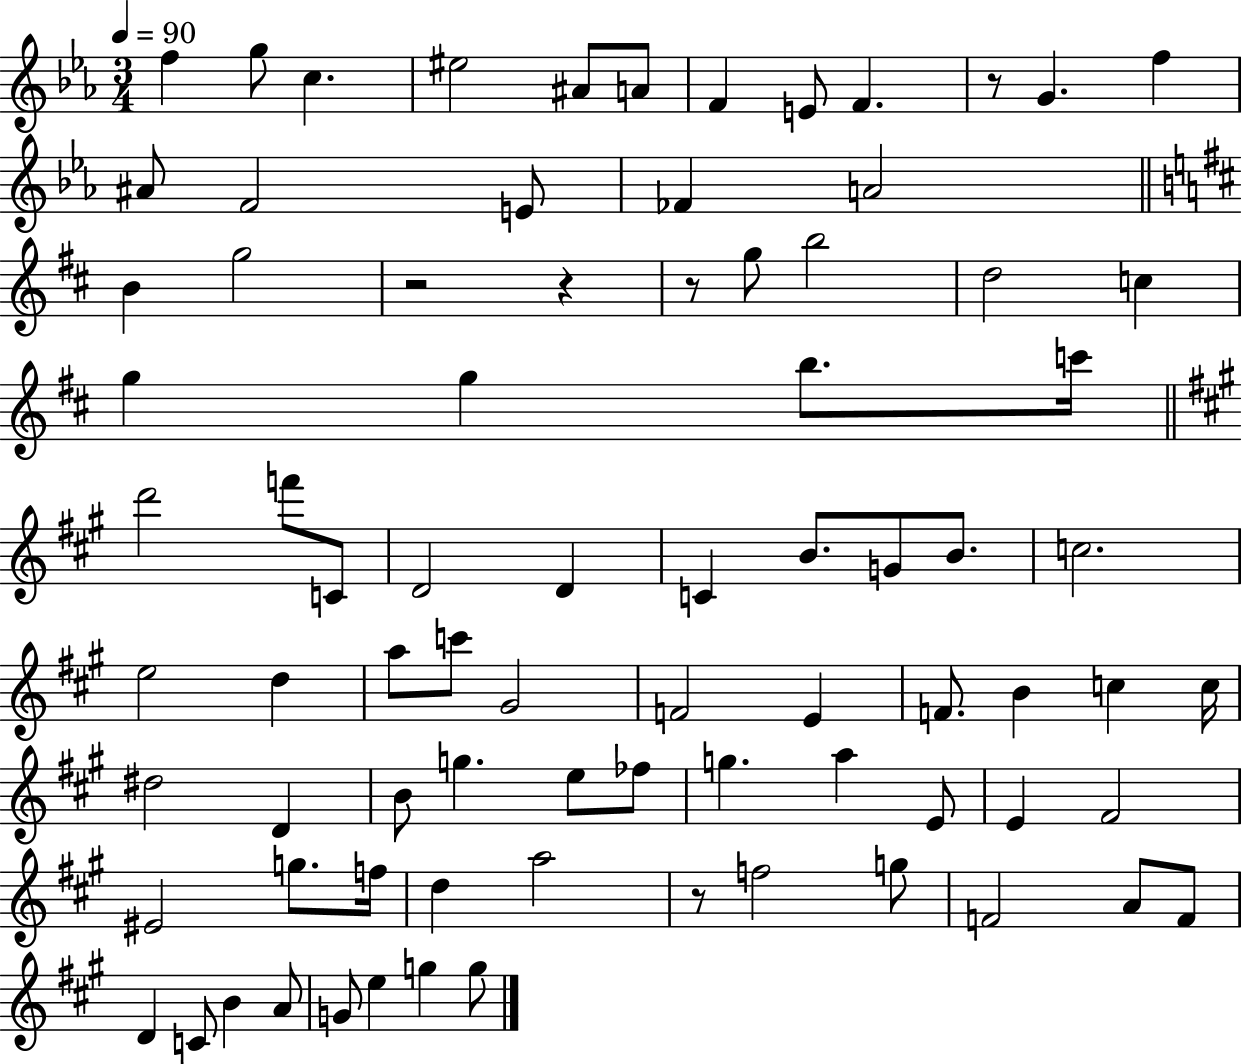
F5/q G5/e C5/q. E#5/h A#4/e A4/e F4/q E4/e F4/q. R/e G4/q. F5/q A#4/e F4/h E4/e Fb4/q A4/h B4/q G5/h R/h R/q R/e G5/e B5/h D5/h C5/q G5/q G5/q B5/e. C6/s D6/h F6/e C4/e D4/h D4/q C4/q B4/e. G4/e B4/e. C5/h. E5/h D5/q A5/e C6/e G#4/h F4/h E4/q F4/e. B4/q C5/q C5/s D#5/h D4/q B4/e G5/q. E5/e Fb5/e G5/q. A5/q E4/e E4/q F#4/h E#4/h G5/e. F5/s D5/q A5/h R/e F5/h G5/e F4/h A4/e F4/e D4/q C4/e B4/q A4/e G4/e E5/q G5/q G5/e